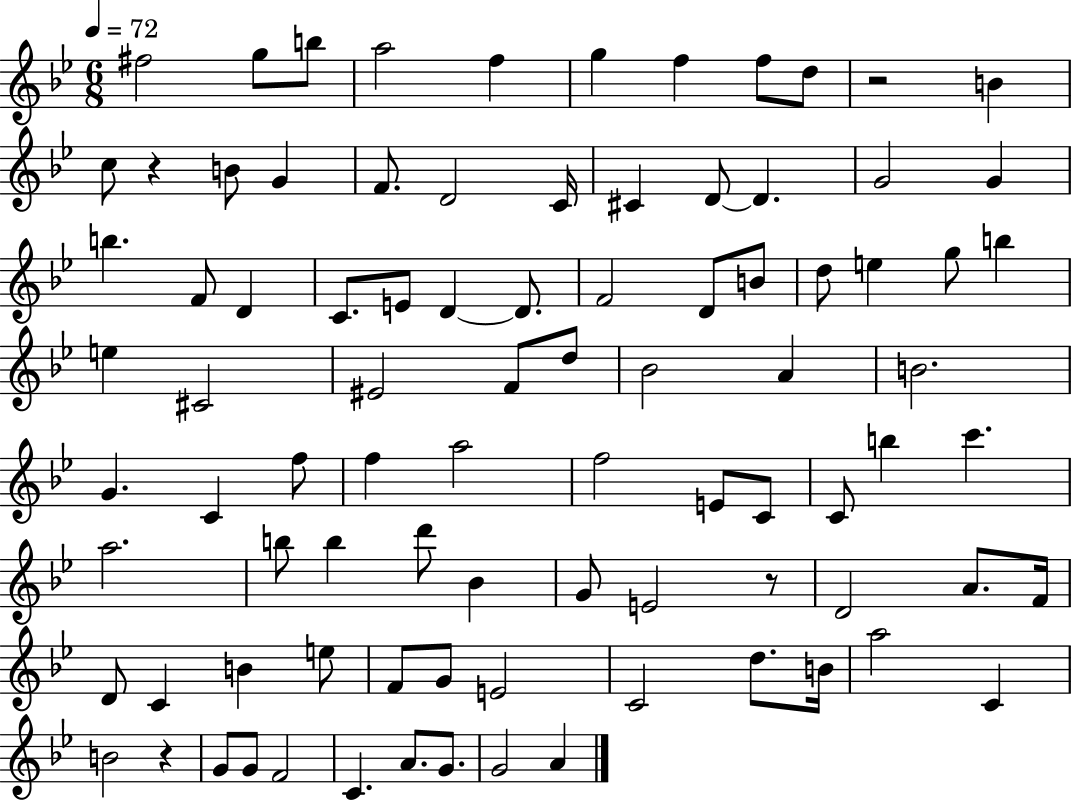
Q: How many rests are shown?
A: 4